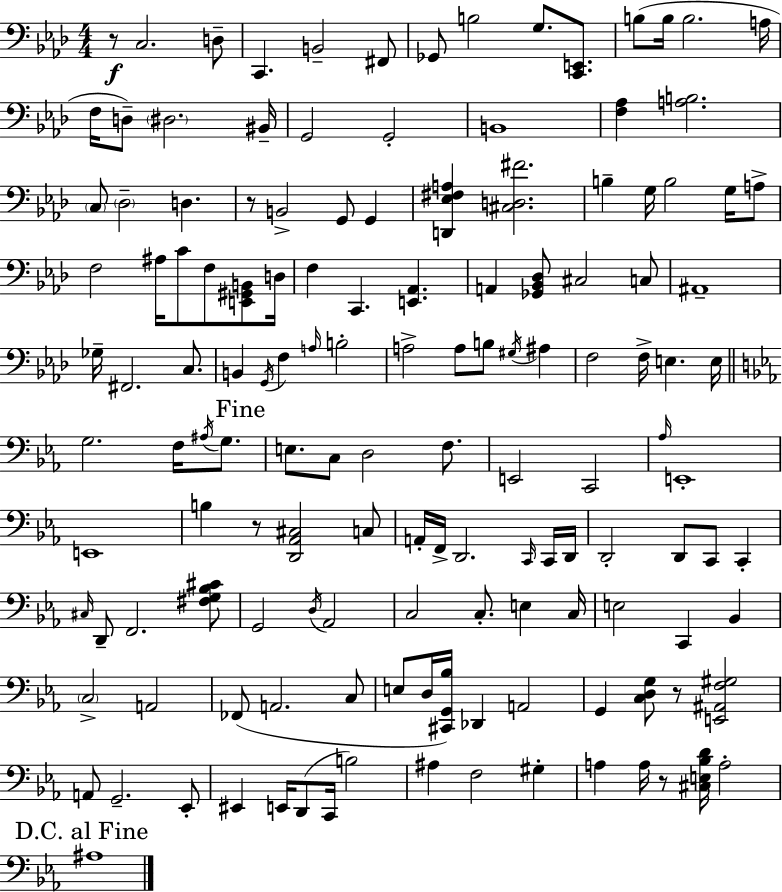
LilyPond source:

{
  \clef bass
  \numericTimeSignature
  \time 4/4
  \key f \minor
  r8\f c2. d8-- | c,4. b,2-- fis,8 | ges,8 b2 g8. <c, e,>8. | b8( b16 b2. a16 | \break f16 d8--) \parenthesize dis2. bis,16-- | g,2 g,2-. | b,1 | <f aes>4 <a b>2. | \break \parenthesize c8 \parenthesize des2-- d4. | r8 b,2-> g,8 g,4 | <d, ees fis a>4 <cis d fis'>2. | b4-- g16 b2 g16 a8-> | \break f2 ais16 c'8 f8 <e, gis, b,>8 d16 | f4 c,4. <e, aes,>4. | a,4 <ges, bes, des>8 cis2 c8 | ais,1-- | \break ges16-- fis,2. c8. | b,4 \acciaccatura { g,16 } f4 \grace { a16 } b2-. | a2-> a8 b8 \acciaccatura { gis16 } ais4 | f2 f16-> e4. e16 | \break \bar "||" \break \key ees \major g2. f16 \acciaccatura { ais16 } g8. | \once \override Score.RehearsalMark.break-visibility = #begin-of-line-invisible \once \override Score.RehearsalMark.self-alignment-X = #RIGHT \mark "Fine" e8. c8 d2 f8. | e,2 c,2 | \grace { aes16 } e,1-. | \break e,1 | b4 r8 <d, aes, cis>2 c8 | a,16-. f,16-> d,2. \grace { c,16 } c,16 d,16 | d,2-. d,8 c,8 c,4-. | \break \grace { cis16 } d,8-- f,2. <fis g bes cis'>8 | g,2 \acciaccatura { d16 } aes,2 | c2 c8.-. e4 c16 | e2 c,4 bes,4 | \break \parenthesize c2-> a,2 | fes,8( a,2. c8 | e8 d16 <cis, g, bes>16) des,4 a,2 | g,4 <c d g>8 r8 <e, ais, f gis>2 | \break a,8 g,2.-- ees,8-. | eis,4 e,16 d,8( c,16 b2) | ais4 f2 gis4-. | a4 a16 r8 <cis e bes d'>16 a2-. | \break ais1 | \once \override Score.RehearsalMark.break-visibility = #begin-of-line-invisible \once \override Score.RehearsalMark.self-alignment-X = #RIGHT \mark "D.C. al Fine" \bar "|."
}